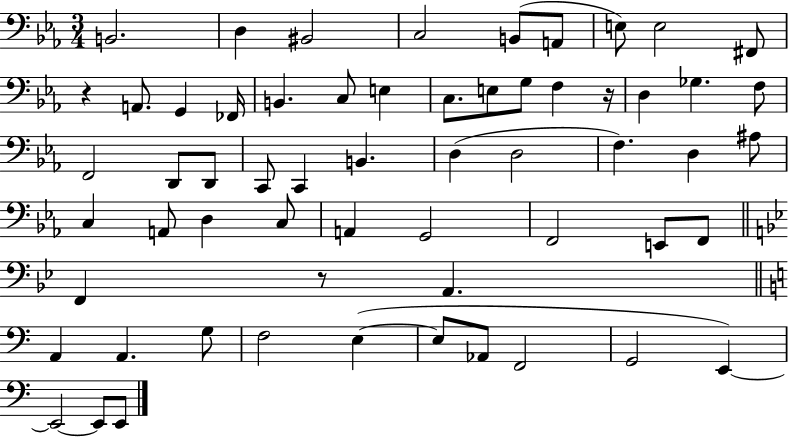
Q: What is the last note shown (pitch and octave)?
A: E2